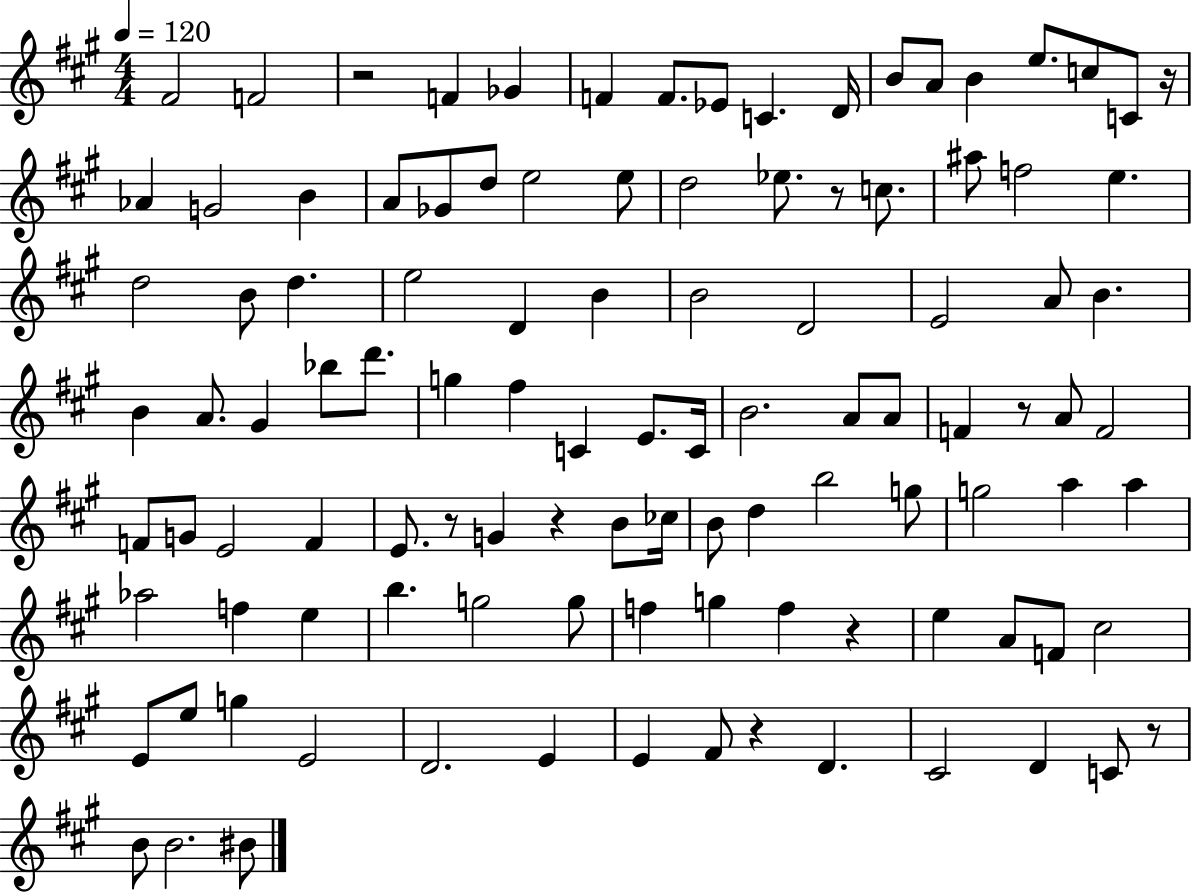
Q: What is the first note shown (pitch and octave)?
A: F#4